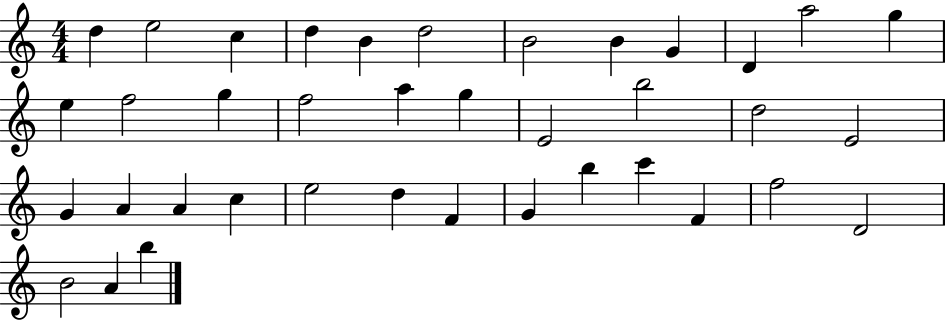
D5/q E5/h C5/q D5/q B4/q D5/h B4/h B4/q G4/q D4/q A5/h G5/q E5/q F5/h G5/q F5/h A5/q G5/q E4/h B5/h D5/h E4/h G4/q A4/q A4/q C5/q E5/h D5/q F4/q G4/q B5/q C6/q F4/q F5/h D4/h B4/h A4/q B5/q